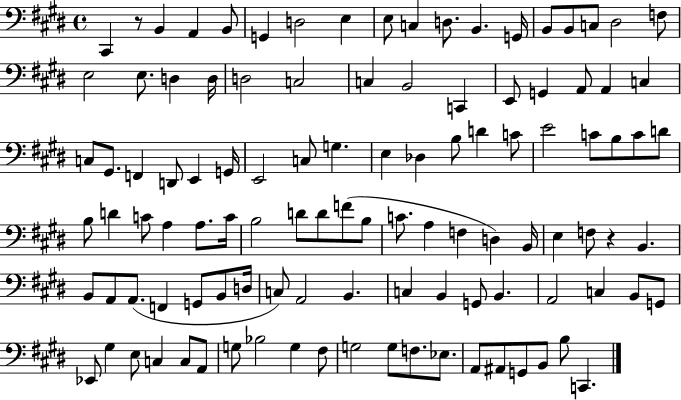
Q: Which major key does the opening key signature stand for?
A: E major